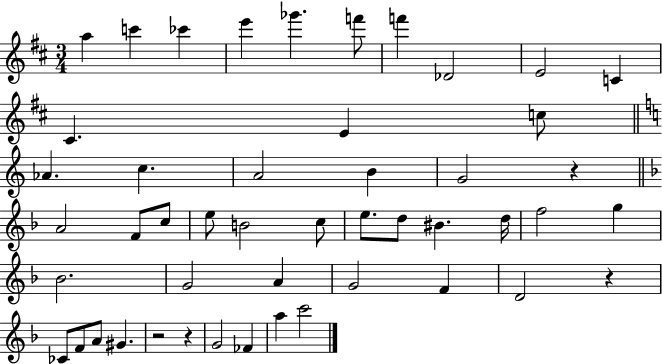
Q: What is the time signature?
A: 3/4